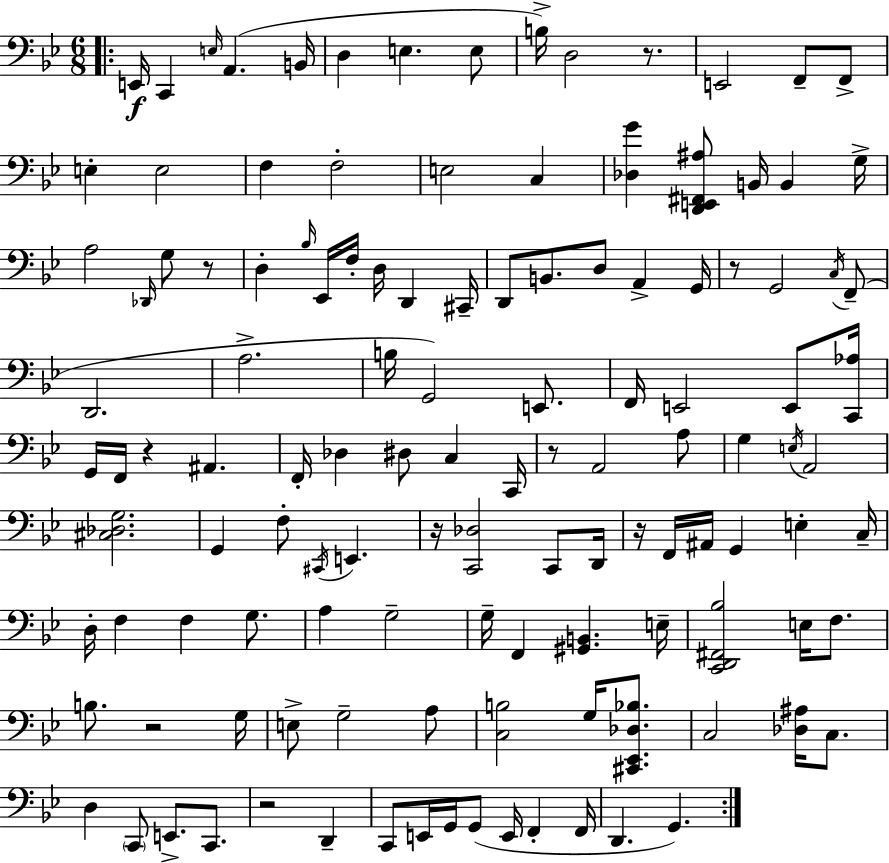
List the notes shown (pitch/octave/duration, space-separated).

E2/s C2/q {E3/s} A2/q. B2/s D3/q E3/q. E3/e B3/s D3/h R/e. E2/h F2/e F2/e E3/q E3/h F3/q F3/h E3/h C3/q [Db3,G4]/q [D2,E2,F#2,A#3]/e B2/s B2/q G3/s A3/h {Db2/s} G3/e R/e D3/q {Bb3/s} Eb2/s F3/s D3/s D2/q C#2/s D2/e B2/e. D3/e A2/q G2/s R/e G2/h {C3/s} F2/e D2/h. A3/h. B3/s G2/h E2/e. F2/s E2/h E2/e [C2,Ab3]/s G2/s F2/s R/q A#2/q. F2/s Db3/q D#3/e C3/q C2/s R/e A2/h A3/e G3/q {E3/s} A2/h [C#3,Db3,G3]/h. G2/q F3/e {C#2/s} E2/q. R/s [C2,Db3]/h C2/e D2/s R/s F2/s A#2/s G2/q E3/q C3/s D3/s F3/q F3/q G3/e. A3/q G3/h G3/s F2/q [G#2,B2]/q. E3/s [C2,D2,F#2,Bb3]/h E3/s F3/e. B3/e. R/h G3/s E3/e G3/h A3/e [C3,B3]/h G3/s [C#2,Eb2,Db3,Bb3]/e. C3/h [Db3,A#3]/s C3/e. D3/q C2/e E2/e. C2/e. R/h D2/q C2/e E2/s G2/s G2/e E2/s F2/q F2/s D2/q. G2/q.